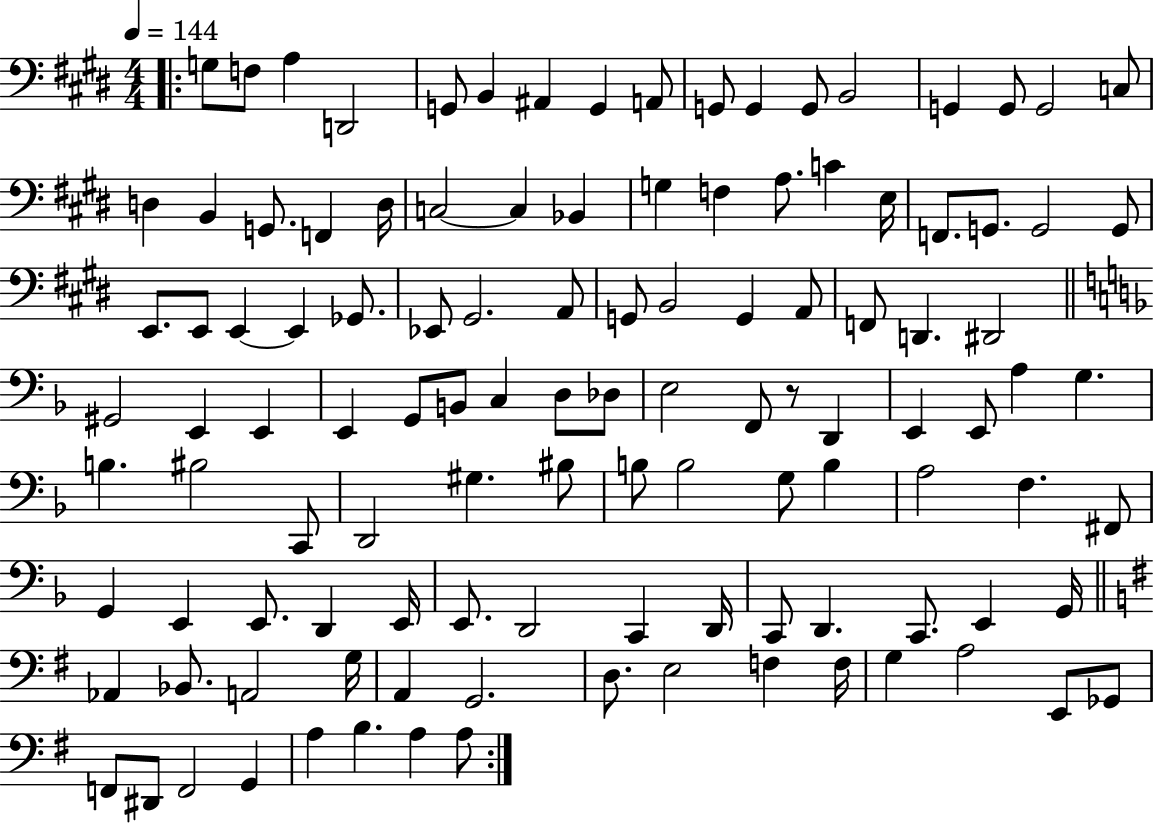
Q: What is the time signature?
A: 4/4